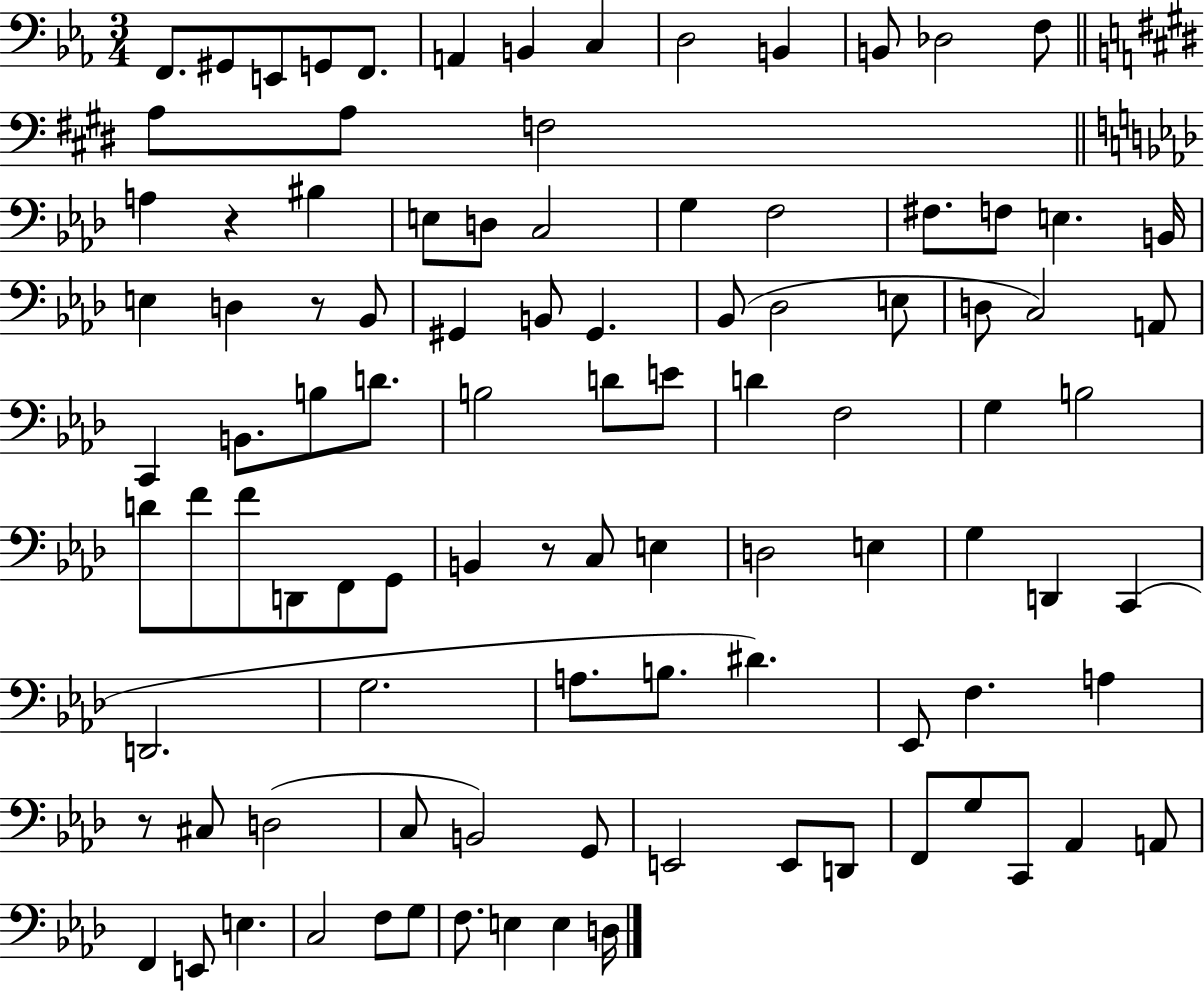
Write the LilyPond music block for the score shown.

{
  \clef bass
  \numericTimeSignature
  \time 3/4
  \key ees \major
  f,8. gis,8 e,8 g,8 f,8. | a,4 b,4 c4 | d2 b,4 | b,8 des2 f8 | \break \bar "||" \break \key e \major a8 a8 f2 | \bar "||" \break \key f \minor a4 r4 bis4 | e8 d8 c2 | g4 f2 | fis8. f8 e4. b,16 | \break e4 d4 r8 bes,8 | gis,4 b,8 gis,4. | bes,8( des2 e8 | d8 c2) a,8 | \break c,4 b,8. b8 d'8. | b2 d'8 e'8 | d'4 f2 | g4 b2 | \break d'8 f'8 f'8 d,8 f,8 g,8 | b,4 r8 c8 e4 | d2 e4 | g4 d,4 c,4( | \break d,2. | g2. | a8. b8. dis'4.) | ees,8 f4. a4 | \break r8 cis8 d2( | c8 b,2) g,8 | e,2 e,8 d,8 | f,8 g8 c,8 aes,4 a,8 | \break f,4 e,8 e4. | c2 f8 g8 | f8. e4 e4 d16 | \bar "|."
}